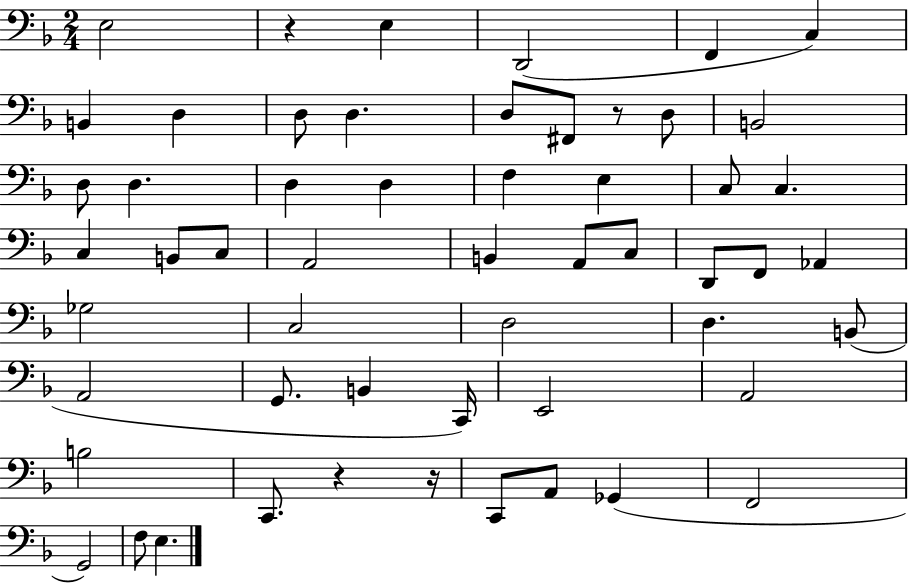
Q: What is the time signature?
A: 2/4